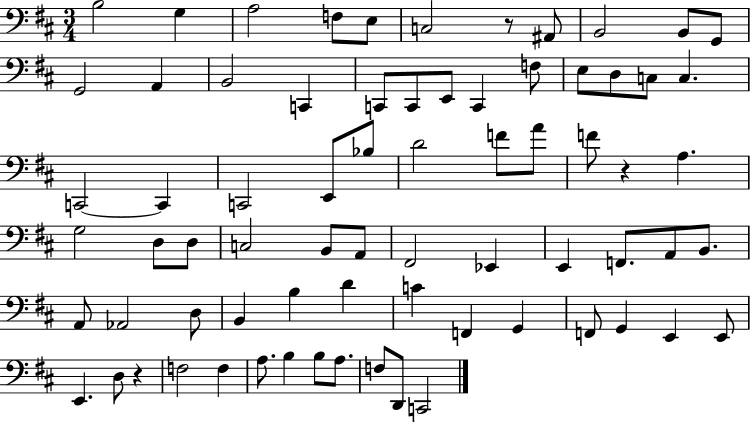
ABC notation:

X:1
T:
M:3/4
L:1/8
K:D clef=bass
B,4 G,2 | A,4 =F, E, | =C,4 z ^A,, | B,,4 B,, G,, |
G,,4 A,,2 | B,,4 =C,,2 | =C,, =C,, E,, =C,,2 =F, | E, D, =C, =C,3 |
=C,,4- =C,,2 | =C,,4 E,, _B, | D4 =F A | =F z2 A,3 |
G,4 D, D, | =C,4 B,, A,, | F,,4 _E,,2 | E,,2 =F,,3/2 A,, B,,3/2 |
A,, _A,,4 D, | B,,2 B,2 D2 | =C2 =F,,2 G,,2 | =F,, G,,2 E,,2 E,, |
E,,3 D, z2 | =F,4 =F,2 | A,3/2 B,2 B, A,3/2 | =F, D,, =C,,4 |]